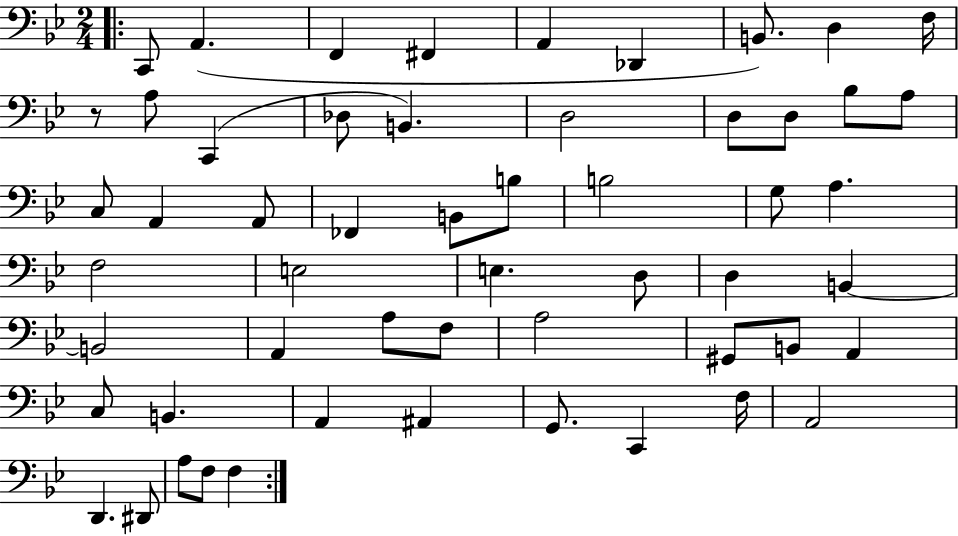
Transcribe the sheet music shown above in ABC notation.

X:1
T:
M:2/4
L:1/8
K:Bb clef=bass
|: C,, (A,,3 | F,,2 ^F,,2 | A,,2 _D,,2 | =B,,3/2) D,2 F,/2 |
z A, (C,,2 | _D, =B,,3) | D,4 | D, D, B, A, |
C, A,,2 A,, | _F,,2 =B,, =B, | =B,4 | G, A,3 |
F,4 | =E,4 | =E,3 D, | D,2 =B,,2- |
=B,,4 | A,,2 A, F, | A,4 | ^G,, =B,, A,,2 |
C, =B,,3 | A,,2 ^A,,2 | G,,3/2 C,,2 F,/2 | A,,4 |
D,,3 ^D,, | A, F, F,2 :|